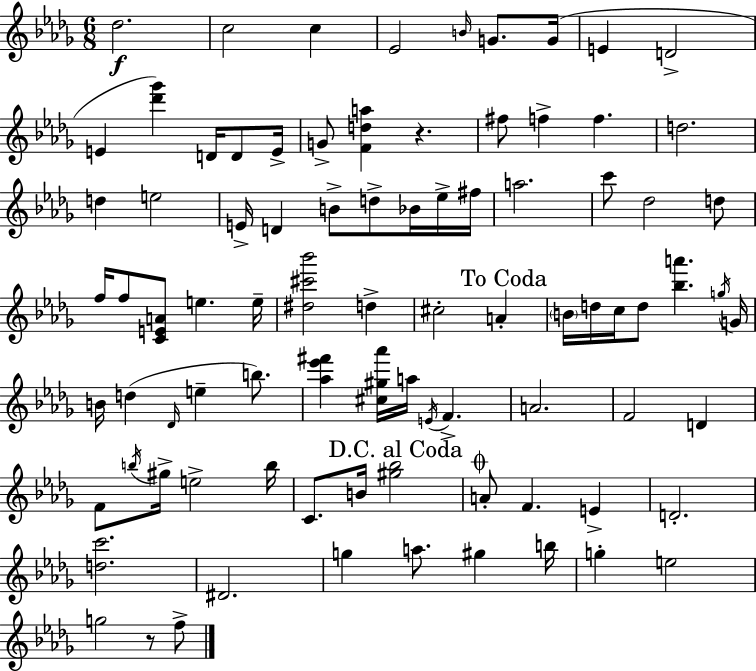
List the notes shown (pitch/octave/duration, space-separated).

Db5/h. C5/h C5/q Eb4/h {B4/s} G4/e. G4/s E4/q D4/h E4/q [Db6,Gb6]/q D4/s D4/e E4/s G4/e [F4,D5,A5]/q R/q. F#5/e F5/q F5/q. D5/h. D5/q E5/h E4/s D4/q B4/e D5/e Bb4/s Eb5/s F#5/s A5/h. C6/e Db5/h D5/e F5/s F5/e [C4,E4,A4]/e E5/q. E5/s [D#5,C#6,Bb6]/h D5/q C#5/h A4/q B4/s D5/s C5/s D5/e [Bb5,A6]/q. {G5/s} G4/s B4/s D5/q {Db4/s} E5/q B5/e. [Ab5,Eb6,F#6]/q [C#5,G#5,Ab6]/s A5/s {E4/s} F4/q. A4/h. F4/h D4/q F4/e {B5/s} G#5/s E5/h B5/s C4/e. B4/s [G#5,Bb5]/h A4/e F4/q. E4/q D4/h. [D5,C6]/h. D#4/h. G5/q A5/e. G#5/q B5/s G5/q E5/h G5/h R/e F5/e